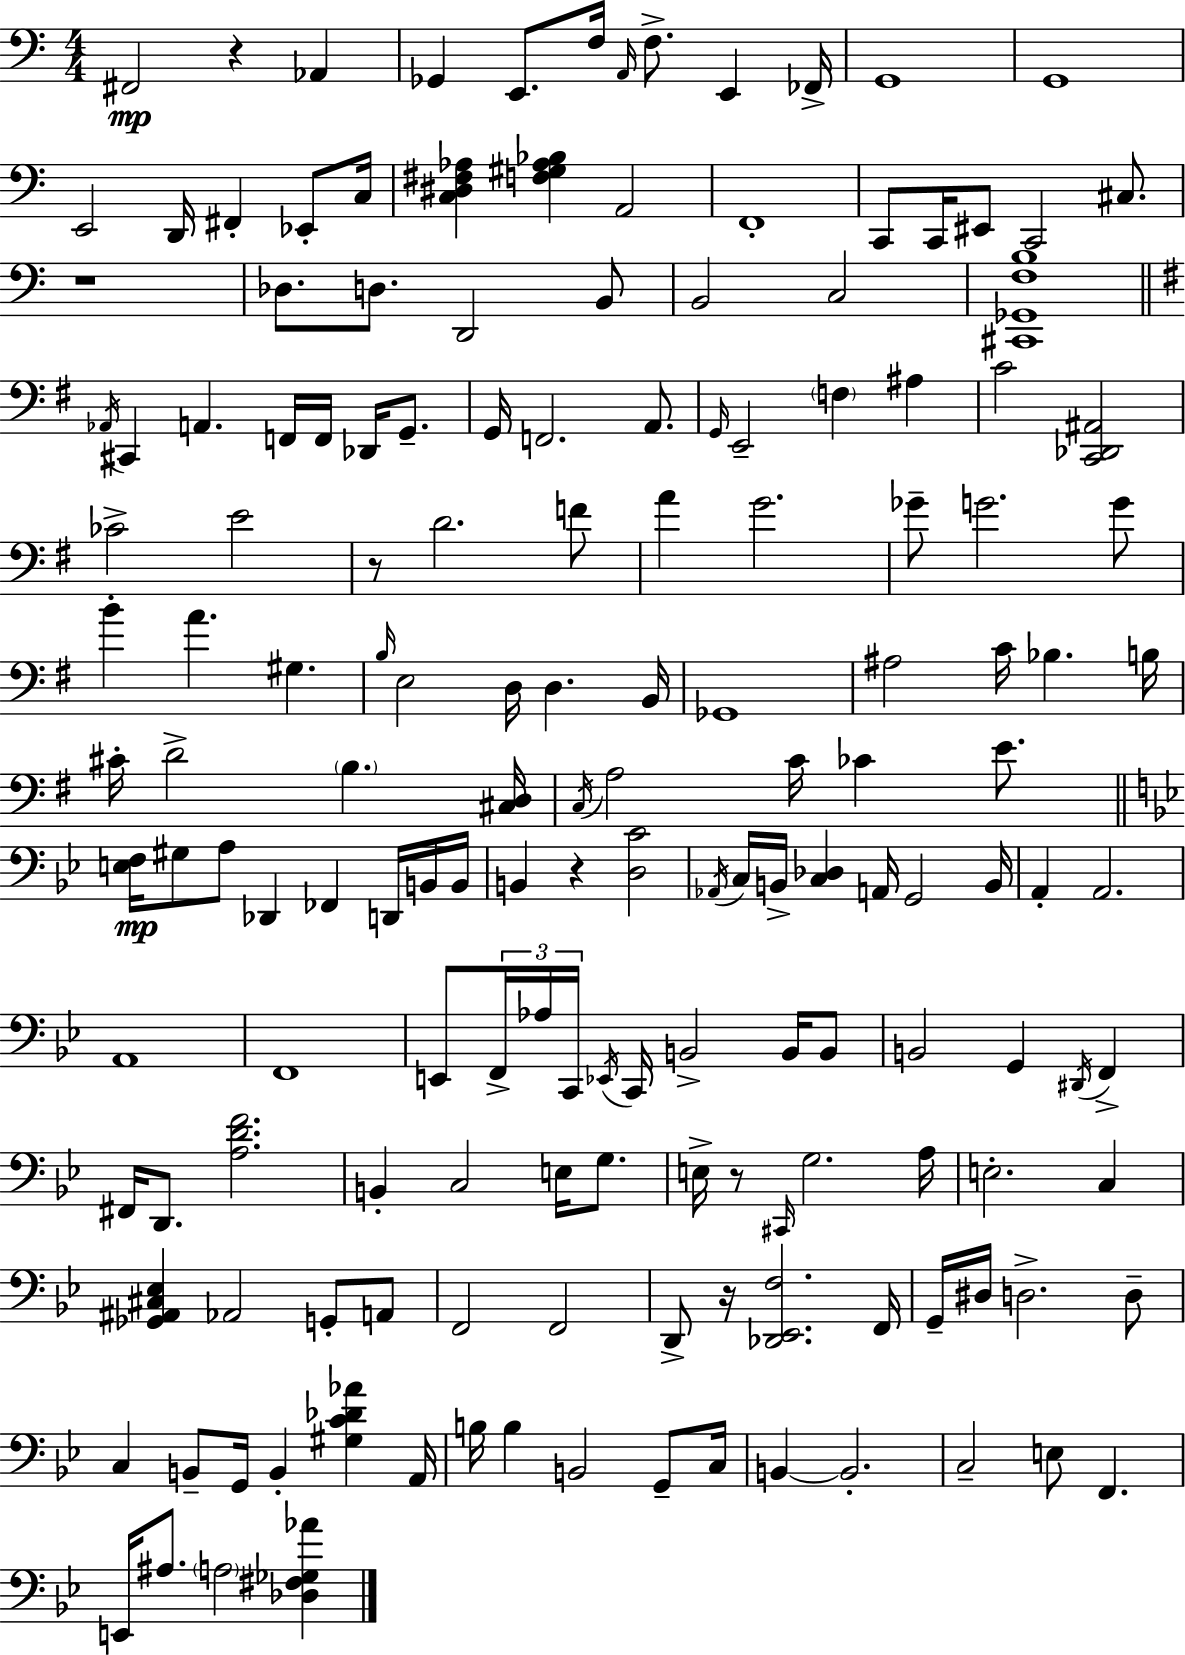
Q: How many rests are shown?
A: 6